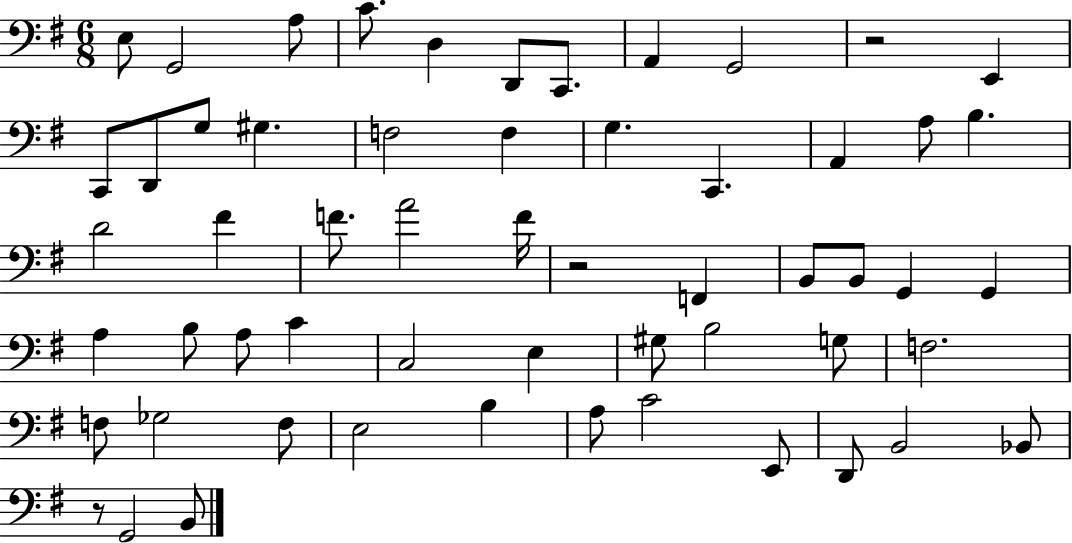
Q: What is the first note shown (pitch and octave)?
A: E3